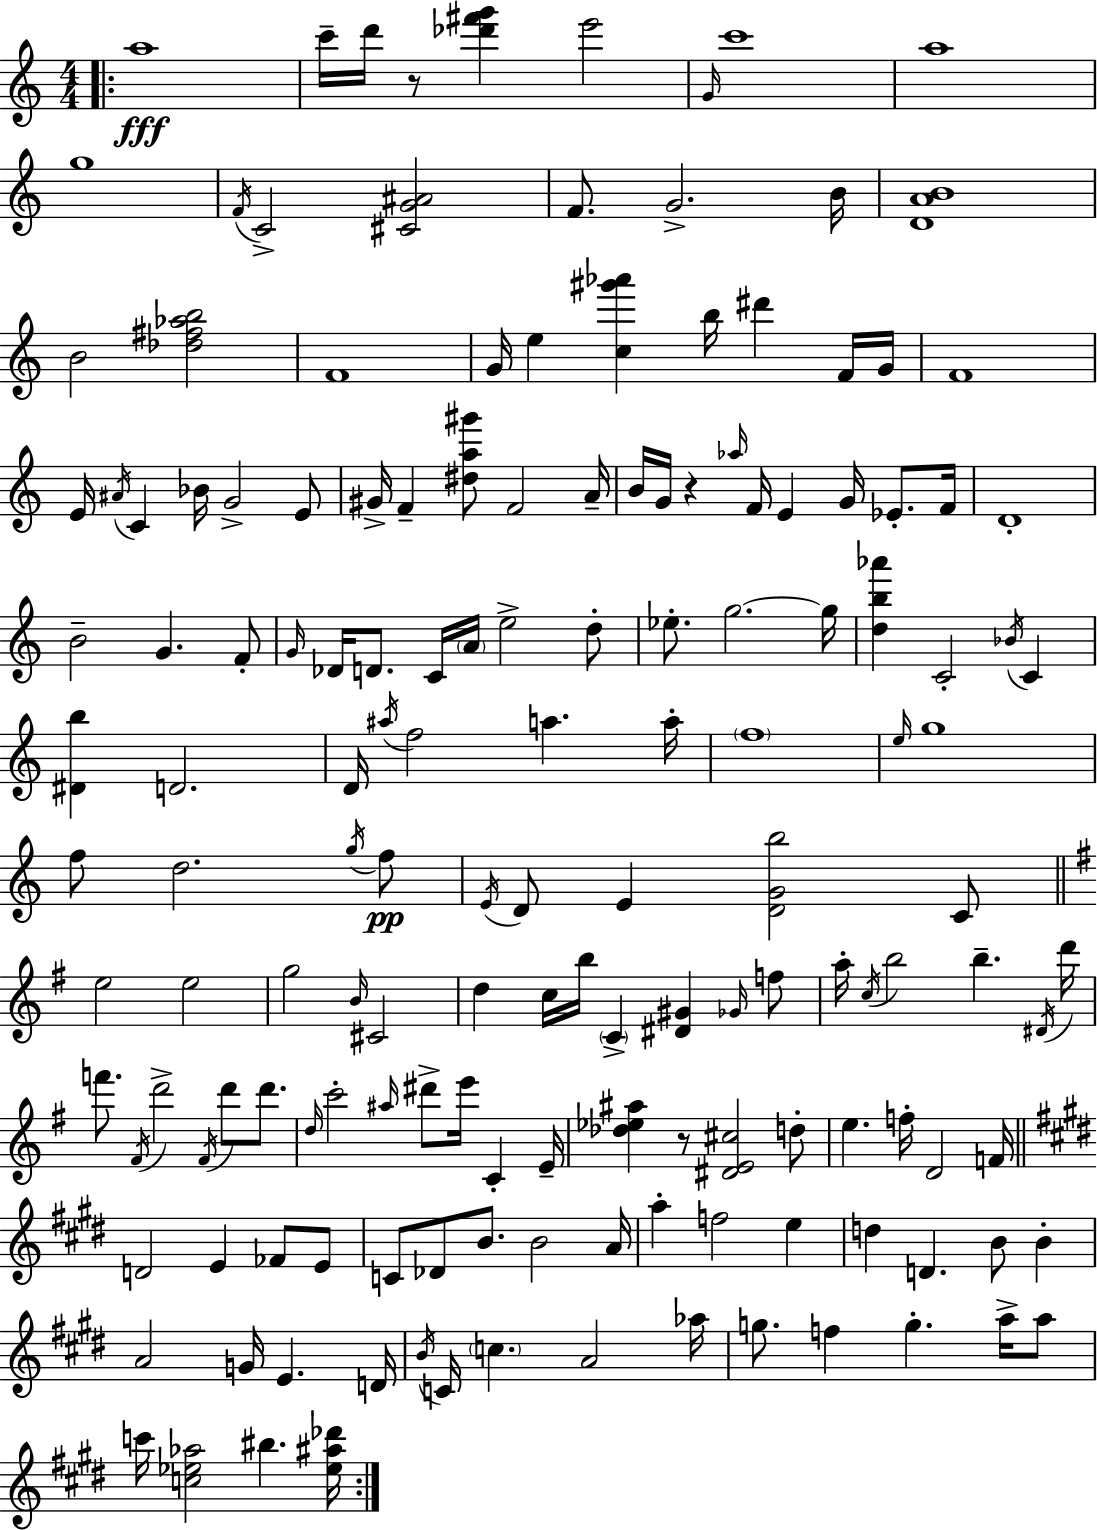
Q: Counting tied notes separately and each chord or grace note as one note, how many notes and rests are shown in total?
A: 158